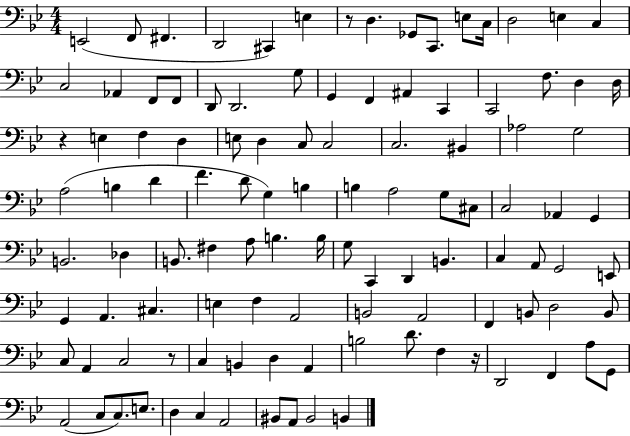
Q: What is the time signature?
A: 4/4